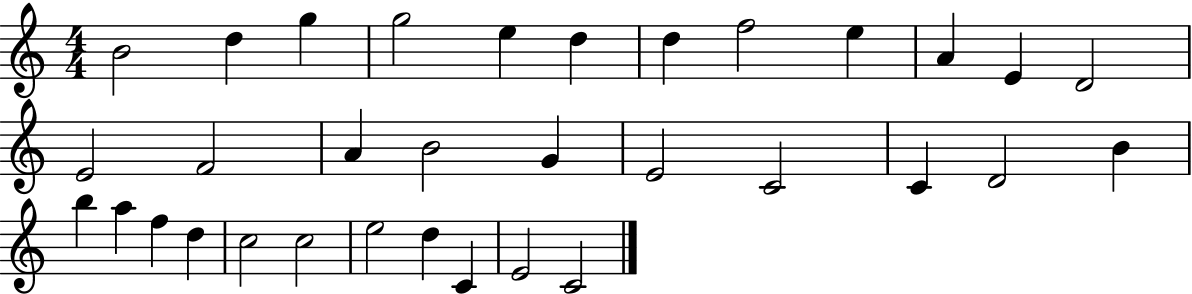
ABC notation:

X:1
T:
M:4/4
L:1/8
K:C
B4 d2 g2 | g4 e2 d2 | d2 f4 e2 | A2 E2 D4 |
E4 F4 | A2 B4 G2 | E4 C4 | C2 D4 B2 |
b2 a2 f2 d2 | c4 c4 | e4 d2 C2 | E4 C4 |]